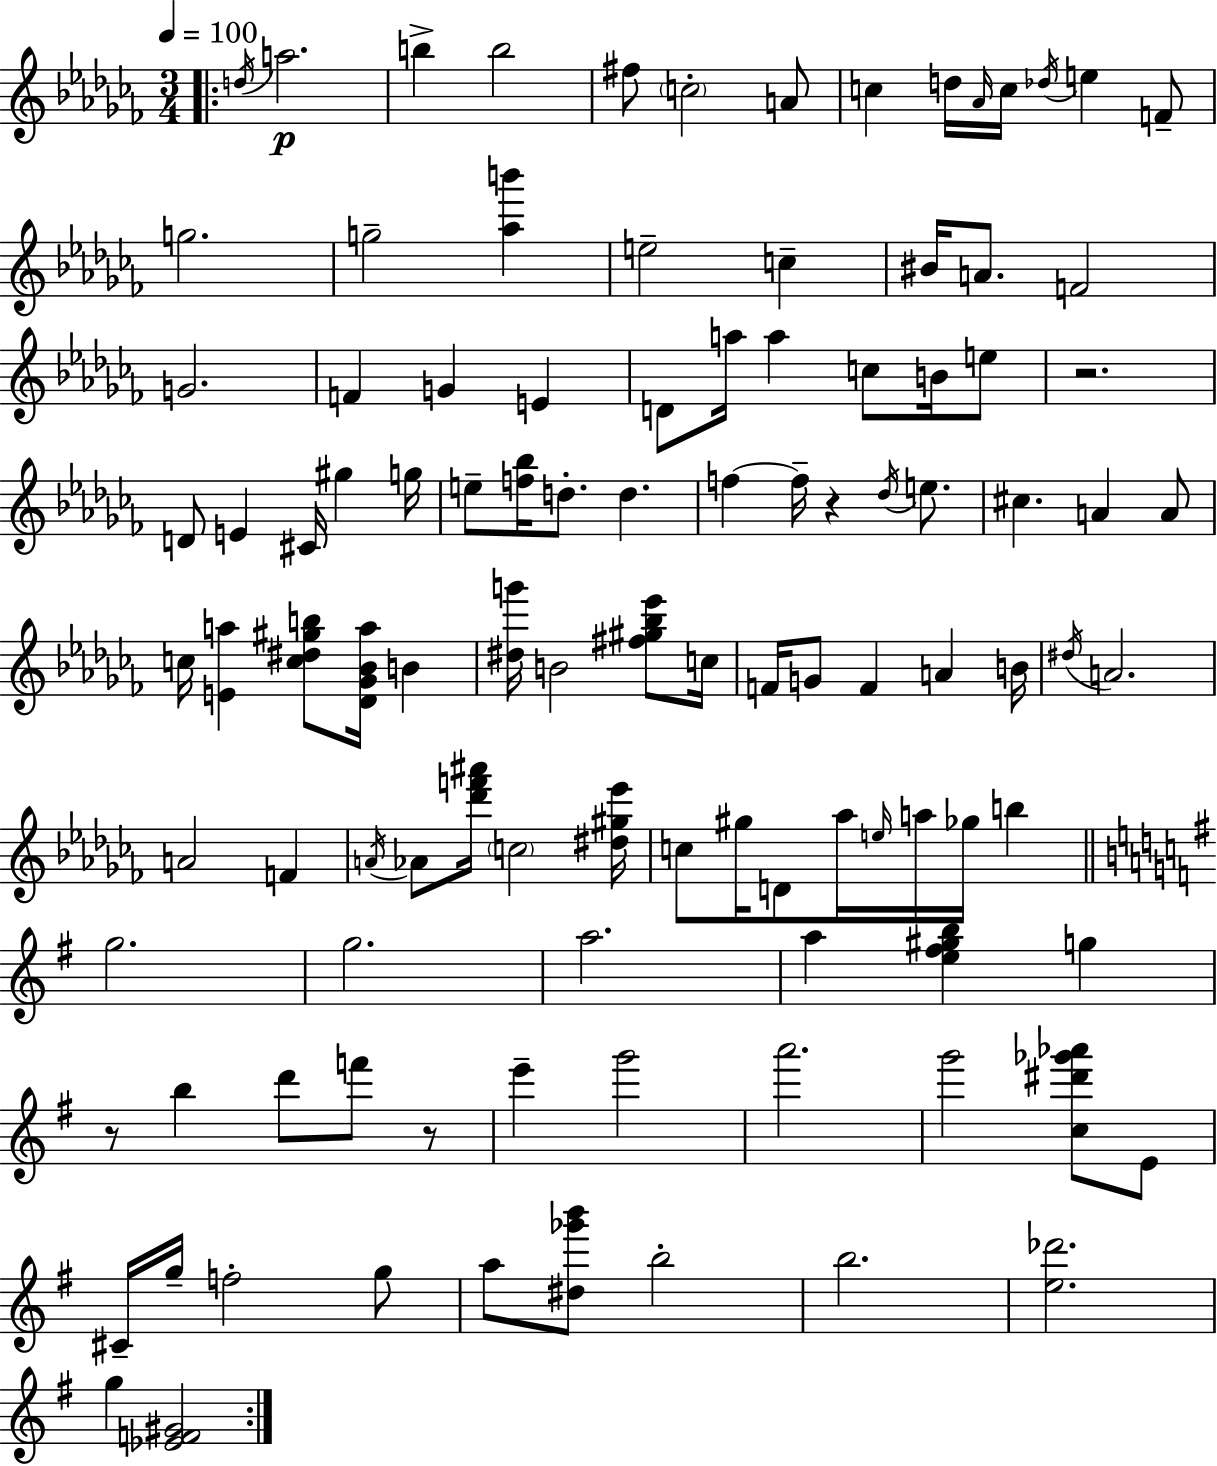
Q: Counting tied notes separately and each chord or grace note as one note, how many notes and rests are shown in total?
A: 109